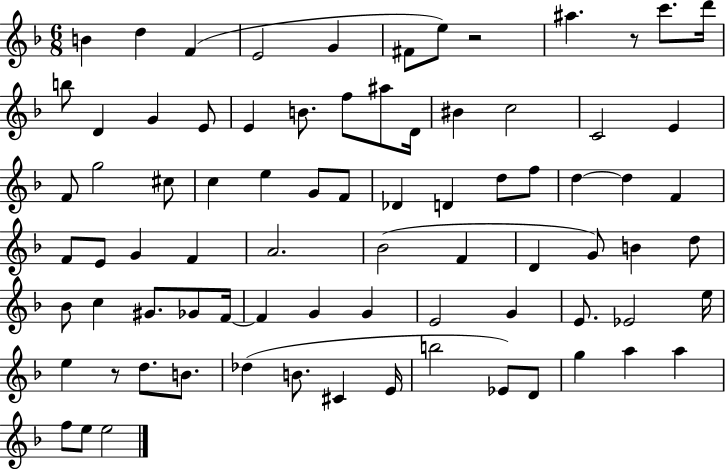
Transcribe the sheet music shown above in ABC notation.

X:1
T:
M:6/8
L:1/8
K:F
=B2 d2 (F2 | E4 G2 | ^F e) z4 | ^a3 z c'3/2 d'/2 |
=b D2 G2 E | E2 =B3/2 f ^a D/2 | ^B2 c4 | C4 E2 |
F g4 ^c | c2 e2 G F | _D2 =D2 =d f | d2- d2 F2 |
F E G2 F2 | A6 | (B4 F2 | D2 G) =B2 d |
B c2 ^G3/2 _G F/2- | F2 G2 G2 | E4 G2 | E3/2 _E4 =e/2 |
e2 z d3/2 =B3/2 | (_d2 =B3/2 ^C2 E/2 | =b4 _E) D | g2 a2 a2 |
f e e4 |]